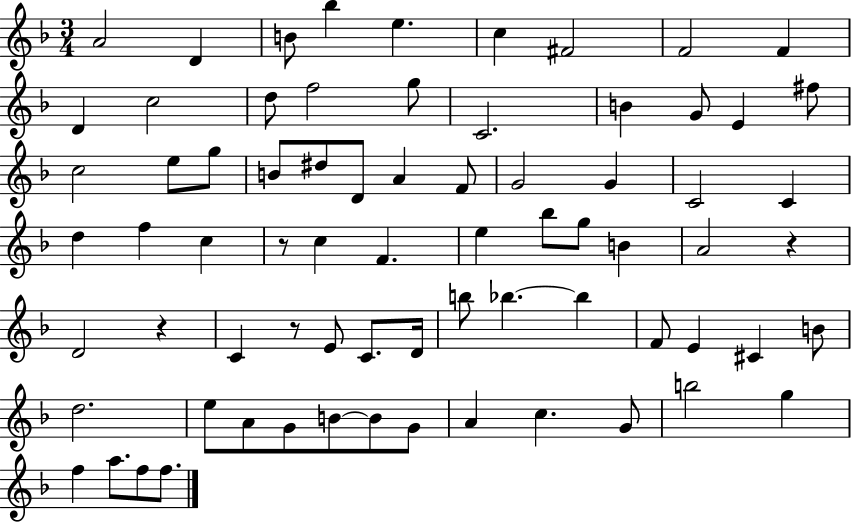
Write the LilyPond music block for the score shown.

{
  \clef treble
  \numericTimeSignature
  \time 3/4
  \key f \major
  a'2 d'4 | b'8 bes''4 e''4. | c''4 fis'2 | f'2 f'4 | \break d'4 c''2 | d''8 f''2 g''8 | c'2. | b'4 g'8 e'4 fis''8 | \break c''2 e''8 g''8 | b'8 dis''8 d'8 a'4 f'8 | g'2 g'4 | c'2 c'4 | \break d''4 f''4 c''4 | r8 c''4 f'4. | e''4 bes''8 g''8 b'4 | a'2 r4 | \break d'2 r4 | c'4 r8 e'8 c'8. d'16 | b''8 bes''4.~ bes''4 | f'8 e'4 cis'4 b'8 | \break d''2. | e''8 a'8 g'8 b'8~ b'8 g'8 | a'4 c''4. g'8 | b''2 g''4 | \break f''4 a''8. f''8 f''8. | \bar "|."
}